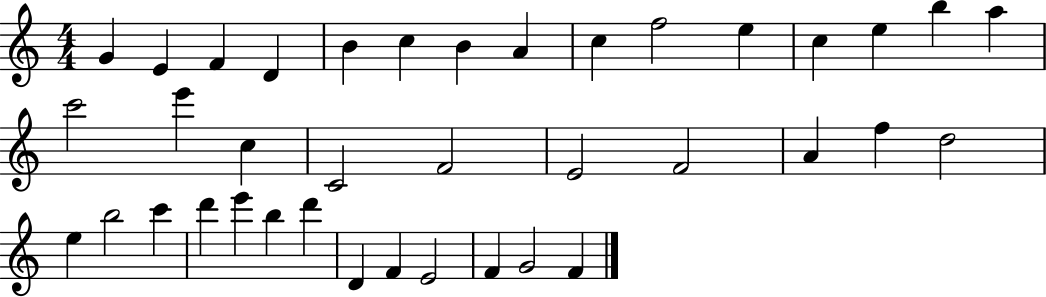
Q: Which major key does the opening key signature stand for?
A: C major